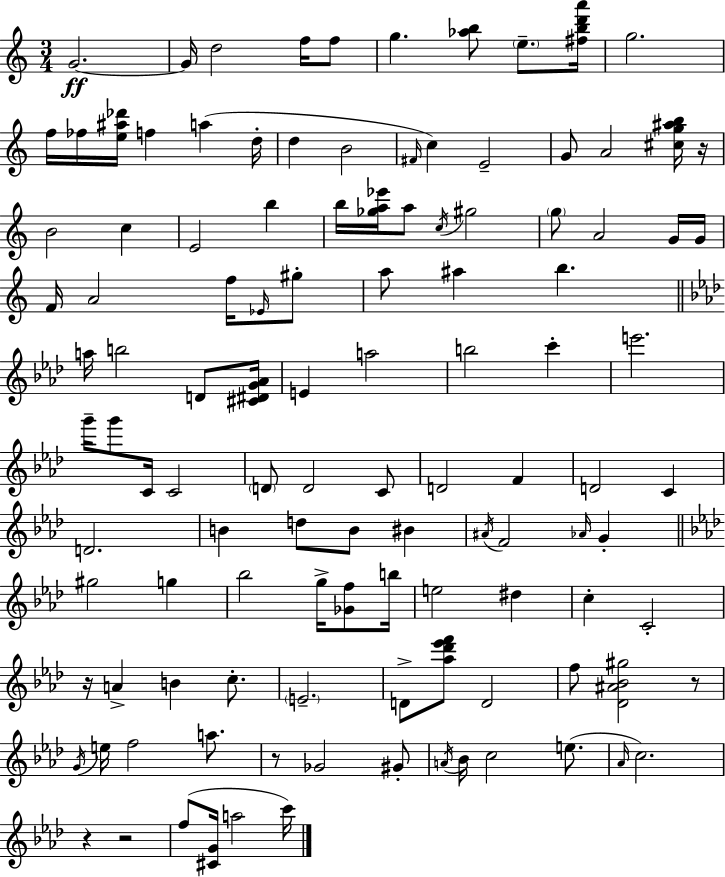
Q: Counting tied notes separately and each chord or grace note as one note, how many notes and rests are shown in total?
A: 115